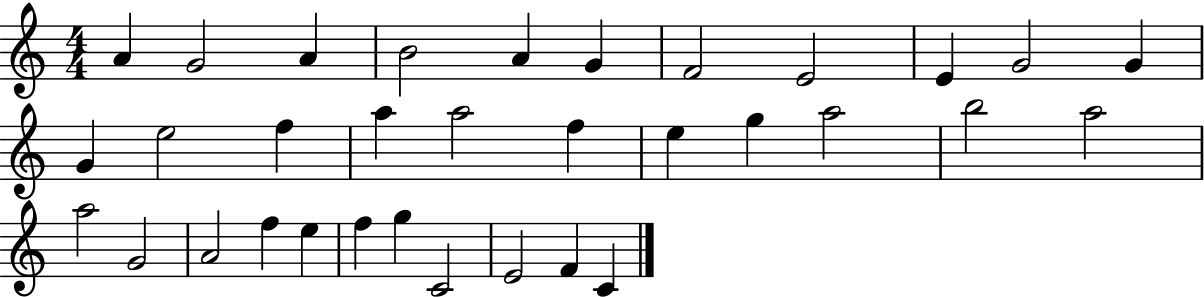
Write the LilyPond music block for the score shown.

{
  \clef treble
  \numericTimeSignature
  \time 4/4
  \key c \major
  a'4 g'2 a'4 | b'2 a'4 g'4 | f'2 e'2 | e'4 g'2 g'4 | \break g'4 e''2 f''4 | a''4 a''2 f''4 | e''4 g''4 a''2 | b''2 a''2 | \break a''2 g'2 | a'2 f''4 e''4 | f''4 g''4 c'2 | e'2 f'4 c'4 | \break \bar "|."
}